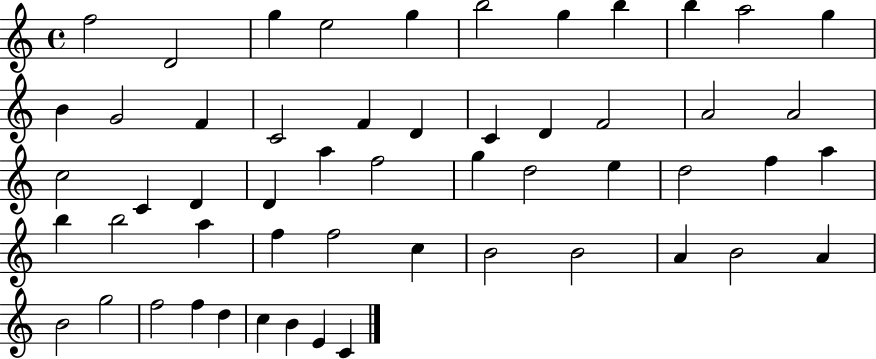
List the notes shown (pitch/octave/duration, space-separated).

F5/h D4/h G5/q E5/h G5/q B5/h G5/q B5/q B5/q A5/h G5/q B4/q G4/h F4/q C4/h F4/q D4/q C4/q D4/q F4/h A4/h A4/h C5/h C4/q D4/q D4/q A5/q F5/h G5/q D5/h E5/q D5/h F5/q A5/q B5/q B5/h A5/q F5/q F5/h C5/q B4/h B4/h A4/q B4/h A4/q B4/h G5/h F5/h F5/q D5/q C5/q B4/q E4/q C4/q